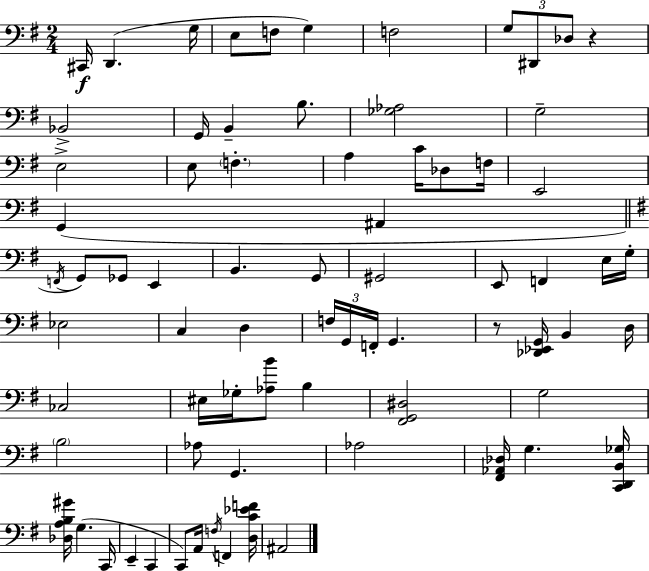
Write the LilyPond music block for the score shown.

{
  \clef bass
  \numericTimeSignature
  \time 2/4
  \key g \major
  cis,16\f d,4.( g16 | e8 f8 g4) | f2 | \tuplet 3/2 { g8 dis,8 des8 } r4 | \break bes,2-> | g,16 b,4-- b8. | <ges aes>2 | g2-- | \break e2-> | e8 \parenthesize f4.-. | a4 c'16 des8 f16 | e,2 | \break g,4( ais,4 | \bar "||" \break \key g \major \acciaccatura { f,16 } g,8) ges,8 e,4 | b,4. g,8 | gis,2 | e,8 f,4 e16 g16-. | \break ees2 | c4 d4 | \tuplet 3/2 { f16 g,16 f,16-. } g,4. | r8 <des, ees, g,>16 b,4 d16 | \break ces2 | eis16 ges16-. <aes b'>8 b4 | <fis, g, dis>2 | g2 | \break \parenthesize b2 | aes8 g,4. | aes2 | <fis, aes, des>16 g4. <c, d, b, ges>16 | \break <des a b gis'>16 g4.( c,16 | e,4-- c,4 | c,8) a,16 \acciaccatura { f16 } f,4 <d c' ees' f'>16 | ais,2 | \break \bar "|."
}